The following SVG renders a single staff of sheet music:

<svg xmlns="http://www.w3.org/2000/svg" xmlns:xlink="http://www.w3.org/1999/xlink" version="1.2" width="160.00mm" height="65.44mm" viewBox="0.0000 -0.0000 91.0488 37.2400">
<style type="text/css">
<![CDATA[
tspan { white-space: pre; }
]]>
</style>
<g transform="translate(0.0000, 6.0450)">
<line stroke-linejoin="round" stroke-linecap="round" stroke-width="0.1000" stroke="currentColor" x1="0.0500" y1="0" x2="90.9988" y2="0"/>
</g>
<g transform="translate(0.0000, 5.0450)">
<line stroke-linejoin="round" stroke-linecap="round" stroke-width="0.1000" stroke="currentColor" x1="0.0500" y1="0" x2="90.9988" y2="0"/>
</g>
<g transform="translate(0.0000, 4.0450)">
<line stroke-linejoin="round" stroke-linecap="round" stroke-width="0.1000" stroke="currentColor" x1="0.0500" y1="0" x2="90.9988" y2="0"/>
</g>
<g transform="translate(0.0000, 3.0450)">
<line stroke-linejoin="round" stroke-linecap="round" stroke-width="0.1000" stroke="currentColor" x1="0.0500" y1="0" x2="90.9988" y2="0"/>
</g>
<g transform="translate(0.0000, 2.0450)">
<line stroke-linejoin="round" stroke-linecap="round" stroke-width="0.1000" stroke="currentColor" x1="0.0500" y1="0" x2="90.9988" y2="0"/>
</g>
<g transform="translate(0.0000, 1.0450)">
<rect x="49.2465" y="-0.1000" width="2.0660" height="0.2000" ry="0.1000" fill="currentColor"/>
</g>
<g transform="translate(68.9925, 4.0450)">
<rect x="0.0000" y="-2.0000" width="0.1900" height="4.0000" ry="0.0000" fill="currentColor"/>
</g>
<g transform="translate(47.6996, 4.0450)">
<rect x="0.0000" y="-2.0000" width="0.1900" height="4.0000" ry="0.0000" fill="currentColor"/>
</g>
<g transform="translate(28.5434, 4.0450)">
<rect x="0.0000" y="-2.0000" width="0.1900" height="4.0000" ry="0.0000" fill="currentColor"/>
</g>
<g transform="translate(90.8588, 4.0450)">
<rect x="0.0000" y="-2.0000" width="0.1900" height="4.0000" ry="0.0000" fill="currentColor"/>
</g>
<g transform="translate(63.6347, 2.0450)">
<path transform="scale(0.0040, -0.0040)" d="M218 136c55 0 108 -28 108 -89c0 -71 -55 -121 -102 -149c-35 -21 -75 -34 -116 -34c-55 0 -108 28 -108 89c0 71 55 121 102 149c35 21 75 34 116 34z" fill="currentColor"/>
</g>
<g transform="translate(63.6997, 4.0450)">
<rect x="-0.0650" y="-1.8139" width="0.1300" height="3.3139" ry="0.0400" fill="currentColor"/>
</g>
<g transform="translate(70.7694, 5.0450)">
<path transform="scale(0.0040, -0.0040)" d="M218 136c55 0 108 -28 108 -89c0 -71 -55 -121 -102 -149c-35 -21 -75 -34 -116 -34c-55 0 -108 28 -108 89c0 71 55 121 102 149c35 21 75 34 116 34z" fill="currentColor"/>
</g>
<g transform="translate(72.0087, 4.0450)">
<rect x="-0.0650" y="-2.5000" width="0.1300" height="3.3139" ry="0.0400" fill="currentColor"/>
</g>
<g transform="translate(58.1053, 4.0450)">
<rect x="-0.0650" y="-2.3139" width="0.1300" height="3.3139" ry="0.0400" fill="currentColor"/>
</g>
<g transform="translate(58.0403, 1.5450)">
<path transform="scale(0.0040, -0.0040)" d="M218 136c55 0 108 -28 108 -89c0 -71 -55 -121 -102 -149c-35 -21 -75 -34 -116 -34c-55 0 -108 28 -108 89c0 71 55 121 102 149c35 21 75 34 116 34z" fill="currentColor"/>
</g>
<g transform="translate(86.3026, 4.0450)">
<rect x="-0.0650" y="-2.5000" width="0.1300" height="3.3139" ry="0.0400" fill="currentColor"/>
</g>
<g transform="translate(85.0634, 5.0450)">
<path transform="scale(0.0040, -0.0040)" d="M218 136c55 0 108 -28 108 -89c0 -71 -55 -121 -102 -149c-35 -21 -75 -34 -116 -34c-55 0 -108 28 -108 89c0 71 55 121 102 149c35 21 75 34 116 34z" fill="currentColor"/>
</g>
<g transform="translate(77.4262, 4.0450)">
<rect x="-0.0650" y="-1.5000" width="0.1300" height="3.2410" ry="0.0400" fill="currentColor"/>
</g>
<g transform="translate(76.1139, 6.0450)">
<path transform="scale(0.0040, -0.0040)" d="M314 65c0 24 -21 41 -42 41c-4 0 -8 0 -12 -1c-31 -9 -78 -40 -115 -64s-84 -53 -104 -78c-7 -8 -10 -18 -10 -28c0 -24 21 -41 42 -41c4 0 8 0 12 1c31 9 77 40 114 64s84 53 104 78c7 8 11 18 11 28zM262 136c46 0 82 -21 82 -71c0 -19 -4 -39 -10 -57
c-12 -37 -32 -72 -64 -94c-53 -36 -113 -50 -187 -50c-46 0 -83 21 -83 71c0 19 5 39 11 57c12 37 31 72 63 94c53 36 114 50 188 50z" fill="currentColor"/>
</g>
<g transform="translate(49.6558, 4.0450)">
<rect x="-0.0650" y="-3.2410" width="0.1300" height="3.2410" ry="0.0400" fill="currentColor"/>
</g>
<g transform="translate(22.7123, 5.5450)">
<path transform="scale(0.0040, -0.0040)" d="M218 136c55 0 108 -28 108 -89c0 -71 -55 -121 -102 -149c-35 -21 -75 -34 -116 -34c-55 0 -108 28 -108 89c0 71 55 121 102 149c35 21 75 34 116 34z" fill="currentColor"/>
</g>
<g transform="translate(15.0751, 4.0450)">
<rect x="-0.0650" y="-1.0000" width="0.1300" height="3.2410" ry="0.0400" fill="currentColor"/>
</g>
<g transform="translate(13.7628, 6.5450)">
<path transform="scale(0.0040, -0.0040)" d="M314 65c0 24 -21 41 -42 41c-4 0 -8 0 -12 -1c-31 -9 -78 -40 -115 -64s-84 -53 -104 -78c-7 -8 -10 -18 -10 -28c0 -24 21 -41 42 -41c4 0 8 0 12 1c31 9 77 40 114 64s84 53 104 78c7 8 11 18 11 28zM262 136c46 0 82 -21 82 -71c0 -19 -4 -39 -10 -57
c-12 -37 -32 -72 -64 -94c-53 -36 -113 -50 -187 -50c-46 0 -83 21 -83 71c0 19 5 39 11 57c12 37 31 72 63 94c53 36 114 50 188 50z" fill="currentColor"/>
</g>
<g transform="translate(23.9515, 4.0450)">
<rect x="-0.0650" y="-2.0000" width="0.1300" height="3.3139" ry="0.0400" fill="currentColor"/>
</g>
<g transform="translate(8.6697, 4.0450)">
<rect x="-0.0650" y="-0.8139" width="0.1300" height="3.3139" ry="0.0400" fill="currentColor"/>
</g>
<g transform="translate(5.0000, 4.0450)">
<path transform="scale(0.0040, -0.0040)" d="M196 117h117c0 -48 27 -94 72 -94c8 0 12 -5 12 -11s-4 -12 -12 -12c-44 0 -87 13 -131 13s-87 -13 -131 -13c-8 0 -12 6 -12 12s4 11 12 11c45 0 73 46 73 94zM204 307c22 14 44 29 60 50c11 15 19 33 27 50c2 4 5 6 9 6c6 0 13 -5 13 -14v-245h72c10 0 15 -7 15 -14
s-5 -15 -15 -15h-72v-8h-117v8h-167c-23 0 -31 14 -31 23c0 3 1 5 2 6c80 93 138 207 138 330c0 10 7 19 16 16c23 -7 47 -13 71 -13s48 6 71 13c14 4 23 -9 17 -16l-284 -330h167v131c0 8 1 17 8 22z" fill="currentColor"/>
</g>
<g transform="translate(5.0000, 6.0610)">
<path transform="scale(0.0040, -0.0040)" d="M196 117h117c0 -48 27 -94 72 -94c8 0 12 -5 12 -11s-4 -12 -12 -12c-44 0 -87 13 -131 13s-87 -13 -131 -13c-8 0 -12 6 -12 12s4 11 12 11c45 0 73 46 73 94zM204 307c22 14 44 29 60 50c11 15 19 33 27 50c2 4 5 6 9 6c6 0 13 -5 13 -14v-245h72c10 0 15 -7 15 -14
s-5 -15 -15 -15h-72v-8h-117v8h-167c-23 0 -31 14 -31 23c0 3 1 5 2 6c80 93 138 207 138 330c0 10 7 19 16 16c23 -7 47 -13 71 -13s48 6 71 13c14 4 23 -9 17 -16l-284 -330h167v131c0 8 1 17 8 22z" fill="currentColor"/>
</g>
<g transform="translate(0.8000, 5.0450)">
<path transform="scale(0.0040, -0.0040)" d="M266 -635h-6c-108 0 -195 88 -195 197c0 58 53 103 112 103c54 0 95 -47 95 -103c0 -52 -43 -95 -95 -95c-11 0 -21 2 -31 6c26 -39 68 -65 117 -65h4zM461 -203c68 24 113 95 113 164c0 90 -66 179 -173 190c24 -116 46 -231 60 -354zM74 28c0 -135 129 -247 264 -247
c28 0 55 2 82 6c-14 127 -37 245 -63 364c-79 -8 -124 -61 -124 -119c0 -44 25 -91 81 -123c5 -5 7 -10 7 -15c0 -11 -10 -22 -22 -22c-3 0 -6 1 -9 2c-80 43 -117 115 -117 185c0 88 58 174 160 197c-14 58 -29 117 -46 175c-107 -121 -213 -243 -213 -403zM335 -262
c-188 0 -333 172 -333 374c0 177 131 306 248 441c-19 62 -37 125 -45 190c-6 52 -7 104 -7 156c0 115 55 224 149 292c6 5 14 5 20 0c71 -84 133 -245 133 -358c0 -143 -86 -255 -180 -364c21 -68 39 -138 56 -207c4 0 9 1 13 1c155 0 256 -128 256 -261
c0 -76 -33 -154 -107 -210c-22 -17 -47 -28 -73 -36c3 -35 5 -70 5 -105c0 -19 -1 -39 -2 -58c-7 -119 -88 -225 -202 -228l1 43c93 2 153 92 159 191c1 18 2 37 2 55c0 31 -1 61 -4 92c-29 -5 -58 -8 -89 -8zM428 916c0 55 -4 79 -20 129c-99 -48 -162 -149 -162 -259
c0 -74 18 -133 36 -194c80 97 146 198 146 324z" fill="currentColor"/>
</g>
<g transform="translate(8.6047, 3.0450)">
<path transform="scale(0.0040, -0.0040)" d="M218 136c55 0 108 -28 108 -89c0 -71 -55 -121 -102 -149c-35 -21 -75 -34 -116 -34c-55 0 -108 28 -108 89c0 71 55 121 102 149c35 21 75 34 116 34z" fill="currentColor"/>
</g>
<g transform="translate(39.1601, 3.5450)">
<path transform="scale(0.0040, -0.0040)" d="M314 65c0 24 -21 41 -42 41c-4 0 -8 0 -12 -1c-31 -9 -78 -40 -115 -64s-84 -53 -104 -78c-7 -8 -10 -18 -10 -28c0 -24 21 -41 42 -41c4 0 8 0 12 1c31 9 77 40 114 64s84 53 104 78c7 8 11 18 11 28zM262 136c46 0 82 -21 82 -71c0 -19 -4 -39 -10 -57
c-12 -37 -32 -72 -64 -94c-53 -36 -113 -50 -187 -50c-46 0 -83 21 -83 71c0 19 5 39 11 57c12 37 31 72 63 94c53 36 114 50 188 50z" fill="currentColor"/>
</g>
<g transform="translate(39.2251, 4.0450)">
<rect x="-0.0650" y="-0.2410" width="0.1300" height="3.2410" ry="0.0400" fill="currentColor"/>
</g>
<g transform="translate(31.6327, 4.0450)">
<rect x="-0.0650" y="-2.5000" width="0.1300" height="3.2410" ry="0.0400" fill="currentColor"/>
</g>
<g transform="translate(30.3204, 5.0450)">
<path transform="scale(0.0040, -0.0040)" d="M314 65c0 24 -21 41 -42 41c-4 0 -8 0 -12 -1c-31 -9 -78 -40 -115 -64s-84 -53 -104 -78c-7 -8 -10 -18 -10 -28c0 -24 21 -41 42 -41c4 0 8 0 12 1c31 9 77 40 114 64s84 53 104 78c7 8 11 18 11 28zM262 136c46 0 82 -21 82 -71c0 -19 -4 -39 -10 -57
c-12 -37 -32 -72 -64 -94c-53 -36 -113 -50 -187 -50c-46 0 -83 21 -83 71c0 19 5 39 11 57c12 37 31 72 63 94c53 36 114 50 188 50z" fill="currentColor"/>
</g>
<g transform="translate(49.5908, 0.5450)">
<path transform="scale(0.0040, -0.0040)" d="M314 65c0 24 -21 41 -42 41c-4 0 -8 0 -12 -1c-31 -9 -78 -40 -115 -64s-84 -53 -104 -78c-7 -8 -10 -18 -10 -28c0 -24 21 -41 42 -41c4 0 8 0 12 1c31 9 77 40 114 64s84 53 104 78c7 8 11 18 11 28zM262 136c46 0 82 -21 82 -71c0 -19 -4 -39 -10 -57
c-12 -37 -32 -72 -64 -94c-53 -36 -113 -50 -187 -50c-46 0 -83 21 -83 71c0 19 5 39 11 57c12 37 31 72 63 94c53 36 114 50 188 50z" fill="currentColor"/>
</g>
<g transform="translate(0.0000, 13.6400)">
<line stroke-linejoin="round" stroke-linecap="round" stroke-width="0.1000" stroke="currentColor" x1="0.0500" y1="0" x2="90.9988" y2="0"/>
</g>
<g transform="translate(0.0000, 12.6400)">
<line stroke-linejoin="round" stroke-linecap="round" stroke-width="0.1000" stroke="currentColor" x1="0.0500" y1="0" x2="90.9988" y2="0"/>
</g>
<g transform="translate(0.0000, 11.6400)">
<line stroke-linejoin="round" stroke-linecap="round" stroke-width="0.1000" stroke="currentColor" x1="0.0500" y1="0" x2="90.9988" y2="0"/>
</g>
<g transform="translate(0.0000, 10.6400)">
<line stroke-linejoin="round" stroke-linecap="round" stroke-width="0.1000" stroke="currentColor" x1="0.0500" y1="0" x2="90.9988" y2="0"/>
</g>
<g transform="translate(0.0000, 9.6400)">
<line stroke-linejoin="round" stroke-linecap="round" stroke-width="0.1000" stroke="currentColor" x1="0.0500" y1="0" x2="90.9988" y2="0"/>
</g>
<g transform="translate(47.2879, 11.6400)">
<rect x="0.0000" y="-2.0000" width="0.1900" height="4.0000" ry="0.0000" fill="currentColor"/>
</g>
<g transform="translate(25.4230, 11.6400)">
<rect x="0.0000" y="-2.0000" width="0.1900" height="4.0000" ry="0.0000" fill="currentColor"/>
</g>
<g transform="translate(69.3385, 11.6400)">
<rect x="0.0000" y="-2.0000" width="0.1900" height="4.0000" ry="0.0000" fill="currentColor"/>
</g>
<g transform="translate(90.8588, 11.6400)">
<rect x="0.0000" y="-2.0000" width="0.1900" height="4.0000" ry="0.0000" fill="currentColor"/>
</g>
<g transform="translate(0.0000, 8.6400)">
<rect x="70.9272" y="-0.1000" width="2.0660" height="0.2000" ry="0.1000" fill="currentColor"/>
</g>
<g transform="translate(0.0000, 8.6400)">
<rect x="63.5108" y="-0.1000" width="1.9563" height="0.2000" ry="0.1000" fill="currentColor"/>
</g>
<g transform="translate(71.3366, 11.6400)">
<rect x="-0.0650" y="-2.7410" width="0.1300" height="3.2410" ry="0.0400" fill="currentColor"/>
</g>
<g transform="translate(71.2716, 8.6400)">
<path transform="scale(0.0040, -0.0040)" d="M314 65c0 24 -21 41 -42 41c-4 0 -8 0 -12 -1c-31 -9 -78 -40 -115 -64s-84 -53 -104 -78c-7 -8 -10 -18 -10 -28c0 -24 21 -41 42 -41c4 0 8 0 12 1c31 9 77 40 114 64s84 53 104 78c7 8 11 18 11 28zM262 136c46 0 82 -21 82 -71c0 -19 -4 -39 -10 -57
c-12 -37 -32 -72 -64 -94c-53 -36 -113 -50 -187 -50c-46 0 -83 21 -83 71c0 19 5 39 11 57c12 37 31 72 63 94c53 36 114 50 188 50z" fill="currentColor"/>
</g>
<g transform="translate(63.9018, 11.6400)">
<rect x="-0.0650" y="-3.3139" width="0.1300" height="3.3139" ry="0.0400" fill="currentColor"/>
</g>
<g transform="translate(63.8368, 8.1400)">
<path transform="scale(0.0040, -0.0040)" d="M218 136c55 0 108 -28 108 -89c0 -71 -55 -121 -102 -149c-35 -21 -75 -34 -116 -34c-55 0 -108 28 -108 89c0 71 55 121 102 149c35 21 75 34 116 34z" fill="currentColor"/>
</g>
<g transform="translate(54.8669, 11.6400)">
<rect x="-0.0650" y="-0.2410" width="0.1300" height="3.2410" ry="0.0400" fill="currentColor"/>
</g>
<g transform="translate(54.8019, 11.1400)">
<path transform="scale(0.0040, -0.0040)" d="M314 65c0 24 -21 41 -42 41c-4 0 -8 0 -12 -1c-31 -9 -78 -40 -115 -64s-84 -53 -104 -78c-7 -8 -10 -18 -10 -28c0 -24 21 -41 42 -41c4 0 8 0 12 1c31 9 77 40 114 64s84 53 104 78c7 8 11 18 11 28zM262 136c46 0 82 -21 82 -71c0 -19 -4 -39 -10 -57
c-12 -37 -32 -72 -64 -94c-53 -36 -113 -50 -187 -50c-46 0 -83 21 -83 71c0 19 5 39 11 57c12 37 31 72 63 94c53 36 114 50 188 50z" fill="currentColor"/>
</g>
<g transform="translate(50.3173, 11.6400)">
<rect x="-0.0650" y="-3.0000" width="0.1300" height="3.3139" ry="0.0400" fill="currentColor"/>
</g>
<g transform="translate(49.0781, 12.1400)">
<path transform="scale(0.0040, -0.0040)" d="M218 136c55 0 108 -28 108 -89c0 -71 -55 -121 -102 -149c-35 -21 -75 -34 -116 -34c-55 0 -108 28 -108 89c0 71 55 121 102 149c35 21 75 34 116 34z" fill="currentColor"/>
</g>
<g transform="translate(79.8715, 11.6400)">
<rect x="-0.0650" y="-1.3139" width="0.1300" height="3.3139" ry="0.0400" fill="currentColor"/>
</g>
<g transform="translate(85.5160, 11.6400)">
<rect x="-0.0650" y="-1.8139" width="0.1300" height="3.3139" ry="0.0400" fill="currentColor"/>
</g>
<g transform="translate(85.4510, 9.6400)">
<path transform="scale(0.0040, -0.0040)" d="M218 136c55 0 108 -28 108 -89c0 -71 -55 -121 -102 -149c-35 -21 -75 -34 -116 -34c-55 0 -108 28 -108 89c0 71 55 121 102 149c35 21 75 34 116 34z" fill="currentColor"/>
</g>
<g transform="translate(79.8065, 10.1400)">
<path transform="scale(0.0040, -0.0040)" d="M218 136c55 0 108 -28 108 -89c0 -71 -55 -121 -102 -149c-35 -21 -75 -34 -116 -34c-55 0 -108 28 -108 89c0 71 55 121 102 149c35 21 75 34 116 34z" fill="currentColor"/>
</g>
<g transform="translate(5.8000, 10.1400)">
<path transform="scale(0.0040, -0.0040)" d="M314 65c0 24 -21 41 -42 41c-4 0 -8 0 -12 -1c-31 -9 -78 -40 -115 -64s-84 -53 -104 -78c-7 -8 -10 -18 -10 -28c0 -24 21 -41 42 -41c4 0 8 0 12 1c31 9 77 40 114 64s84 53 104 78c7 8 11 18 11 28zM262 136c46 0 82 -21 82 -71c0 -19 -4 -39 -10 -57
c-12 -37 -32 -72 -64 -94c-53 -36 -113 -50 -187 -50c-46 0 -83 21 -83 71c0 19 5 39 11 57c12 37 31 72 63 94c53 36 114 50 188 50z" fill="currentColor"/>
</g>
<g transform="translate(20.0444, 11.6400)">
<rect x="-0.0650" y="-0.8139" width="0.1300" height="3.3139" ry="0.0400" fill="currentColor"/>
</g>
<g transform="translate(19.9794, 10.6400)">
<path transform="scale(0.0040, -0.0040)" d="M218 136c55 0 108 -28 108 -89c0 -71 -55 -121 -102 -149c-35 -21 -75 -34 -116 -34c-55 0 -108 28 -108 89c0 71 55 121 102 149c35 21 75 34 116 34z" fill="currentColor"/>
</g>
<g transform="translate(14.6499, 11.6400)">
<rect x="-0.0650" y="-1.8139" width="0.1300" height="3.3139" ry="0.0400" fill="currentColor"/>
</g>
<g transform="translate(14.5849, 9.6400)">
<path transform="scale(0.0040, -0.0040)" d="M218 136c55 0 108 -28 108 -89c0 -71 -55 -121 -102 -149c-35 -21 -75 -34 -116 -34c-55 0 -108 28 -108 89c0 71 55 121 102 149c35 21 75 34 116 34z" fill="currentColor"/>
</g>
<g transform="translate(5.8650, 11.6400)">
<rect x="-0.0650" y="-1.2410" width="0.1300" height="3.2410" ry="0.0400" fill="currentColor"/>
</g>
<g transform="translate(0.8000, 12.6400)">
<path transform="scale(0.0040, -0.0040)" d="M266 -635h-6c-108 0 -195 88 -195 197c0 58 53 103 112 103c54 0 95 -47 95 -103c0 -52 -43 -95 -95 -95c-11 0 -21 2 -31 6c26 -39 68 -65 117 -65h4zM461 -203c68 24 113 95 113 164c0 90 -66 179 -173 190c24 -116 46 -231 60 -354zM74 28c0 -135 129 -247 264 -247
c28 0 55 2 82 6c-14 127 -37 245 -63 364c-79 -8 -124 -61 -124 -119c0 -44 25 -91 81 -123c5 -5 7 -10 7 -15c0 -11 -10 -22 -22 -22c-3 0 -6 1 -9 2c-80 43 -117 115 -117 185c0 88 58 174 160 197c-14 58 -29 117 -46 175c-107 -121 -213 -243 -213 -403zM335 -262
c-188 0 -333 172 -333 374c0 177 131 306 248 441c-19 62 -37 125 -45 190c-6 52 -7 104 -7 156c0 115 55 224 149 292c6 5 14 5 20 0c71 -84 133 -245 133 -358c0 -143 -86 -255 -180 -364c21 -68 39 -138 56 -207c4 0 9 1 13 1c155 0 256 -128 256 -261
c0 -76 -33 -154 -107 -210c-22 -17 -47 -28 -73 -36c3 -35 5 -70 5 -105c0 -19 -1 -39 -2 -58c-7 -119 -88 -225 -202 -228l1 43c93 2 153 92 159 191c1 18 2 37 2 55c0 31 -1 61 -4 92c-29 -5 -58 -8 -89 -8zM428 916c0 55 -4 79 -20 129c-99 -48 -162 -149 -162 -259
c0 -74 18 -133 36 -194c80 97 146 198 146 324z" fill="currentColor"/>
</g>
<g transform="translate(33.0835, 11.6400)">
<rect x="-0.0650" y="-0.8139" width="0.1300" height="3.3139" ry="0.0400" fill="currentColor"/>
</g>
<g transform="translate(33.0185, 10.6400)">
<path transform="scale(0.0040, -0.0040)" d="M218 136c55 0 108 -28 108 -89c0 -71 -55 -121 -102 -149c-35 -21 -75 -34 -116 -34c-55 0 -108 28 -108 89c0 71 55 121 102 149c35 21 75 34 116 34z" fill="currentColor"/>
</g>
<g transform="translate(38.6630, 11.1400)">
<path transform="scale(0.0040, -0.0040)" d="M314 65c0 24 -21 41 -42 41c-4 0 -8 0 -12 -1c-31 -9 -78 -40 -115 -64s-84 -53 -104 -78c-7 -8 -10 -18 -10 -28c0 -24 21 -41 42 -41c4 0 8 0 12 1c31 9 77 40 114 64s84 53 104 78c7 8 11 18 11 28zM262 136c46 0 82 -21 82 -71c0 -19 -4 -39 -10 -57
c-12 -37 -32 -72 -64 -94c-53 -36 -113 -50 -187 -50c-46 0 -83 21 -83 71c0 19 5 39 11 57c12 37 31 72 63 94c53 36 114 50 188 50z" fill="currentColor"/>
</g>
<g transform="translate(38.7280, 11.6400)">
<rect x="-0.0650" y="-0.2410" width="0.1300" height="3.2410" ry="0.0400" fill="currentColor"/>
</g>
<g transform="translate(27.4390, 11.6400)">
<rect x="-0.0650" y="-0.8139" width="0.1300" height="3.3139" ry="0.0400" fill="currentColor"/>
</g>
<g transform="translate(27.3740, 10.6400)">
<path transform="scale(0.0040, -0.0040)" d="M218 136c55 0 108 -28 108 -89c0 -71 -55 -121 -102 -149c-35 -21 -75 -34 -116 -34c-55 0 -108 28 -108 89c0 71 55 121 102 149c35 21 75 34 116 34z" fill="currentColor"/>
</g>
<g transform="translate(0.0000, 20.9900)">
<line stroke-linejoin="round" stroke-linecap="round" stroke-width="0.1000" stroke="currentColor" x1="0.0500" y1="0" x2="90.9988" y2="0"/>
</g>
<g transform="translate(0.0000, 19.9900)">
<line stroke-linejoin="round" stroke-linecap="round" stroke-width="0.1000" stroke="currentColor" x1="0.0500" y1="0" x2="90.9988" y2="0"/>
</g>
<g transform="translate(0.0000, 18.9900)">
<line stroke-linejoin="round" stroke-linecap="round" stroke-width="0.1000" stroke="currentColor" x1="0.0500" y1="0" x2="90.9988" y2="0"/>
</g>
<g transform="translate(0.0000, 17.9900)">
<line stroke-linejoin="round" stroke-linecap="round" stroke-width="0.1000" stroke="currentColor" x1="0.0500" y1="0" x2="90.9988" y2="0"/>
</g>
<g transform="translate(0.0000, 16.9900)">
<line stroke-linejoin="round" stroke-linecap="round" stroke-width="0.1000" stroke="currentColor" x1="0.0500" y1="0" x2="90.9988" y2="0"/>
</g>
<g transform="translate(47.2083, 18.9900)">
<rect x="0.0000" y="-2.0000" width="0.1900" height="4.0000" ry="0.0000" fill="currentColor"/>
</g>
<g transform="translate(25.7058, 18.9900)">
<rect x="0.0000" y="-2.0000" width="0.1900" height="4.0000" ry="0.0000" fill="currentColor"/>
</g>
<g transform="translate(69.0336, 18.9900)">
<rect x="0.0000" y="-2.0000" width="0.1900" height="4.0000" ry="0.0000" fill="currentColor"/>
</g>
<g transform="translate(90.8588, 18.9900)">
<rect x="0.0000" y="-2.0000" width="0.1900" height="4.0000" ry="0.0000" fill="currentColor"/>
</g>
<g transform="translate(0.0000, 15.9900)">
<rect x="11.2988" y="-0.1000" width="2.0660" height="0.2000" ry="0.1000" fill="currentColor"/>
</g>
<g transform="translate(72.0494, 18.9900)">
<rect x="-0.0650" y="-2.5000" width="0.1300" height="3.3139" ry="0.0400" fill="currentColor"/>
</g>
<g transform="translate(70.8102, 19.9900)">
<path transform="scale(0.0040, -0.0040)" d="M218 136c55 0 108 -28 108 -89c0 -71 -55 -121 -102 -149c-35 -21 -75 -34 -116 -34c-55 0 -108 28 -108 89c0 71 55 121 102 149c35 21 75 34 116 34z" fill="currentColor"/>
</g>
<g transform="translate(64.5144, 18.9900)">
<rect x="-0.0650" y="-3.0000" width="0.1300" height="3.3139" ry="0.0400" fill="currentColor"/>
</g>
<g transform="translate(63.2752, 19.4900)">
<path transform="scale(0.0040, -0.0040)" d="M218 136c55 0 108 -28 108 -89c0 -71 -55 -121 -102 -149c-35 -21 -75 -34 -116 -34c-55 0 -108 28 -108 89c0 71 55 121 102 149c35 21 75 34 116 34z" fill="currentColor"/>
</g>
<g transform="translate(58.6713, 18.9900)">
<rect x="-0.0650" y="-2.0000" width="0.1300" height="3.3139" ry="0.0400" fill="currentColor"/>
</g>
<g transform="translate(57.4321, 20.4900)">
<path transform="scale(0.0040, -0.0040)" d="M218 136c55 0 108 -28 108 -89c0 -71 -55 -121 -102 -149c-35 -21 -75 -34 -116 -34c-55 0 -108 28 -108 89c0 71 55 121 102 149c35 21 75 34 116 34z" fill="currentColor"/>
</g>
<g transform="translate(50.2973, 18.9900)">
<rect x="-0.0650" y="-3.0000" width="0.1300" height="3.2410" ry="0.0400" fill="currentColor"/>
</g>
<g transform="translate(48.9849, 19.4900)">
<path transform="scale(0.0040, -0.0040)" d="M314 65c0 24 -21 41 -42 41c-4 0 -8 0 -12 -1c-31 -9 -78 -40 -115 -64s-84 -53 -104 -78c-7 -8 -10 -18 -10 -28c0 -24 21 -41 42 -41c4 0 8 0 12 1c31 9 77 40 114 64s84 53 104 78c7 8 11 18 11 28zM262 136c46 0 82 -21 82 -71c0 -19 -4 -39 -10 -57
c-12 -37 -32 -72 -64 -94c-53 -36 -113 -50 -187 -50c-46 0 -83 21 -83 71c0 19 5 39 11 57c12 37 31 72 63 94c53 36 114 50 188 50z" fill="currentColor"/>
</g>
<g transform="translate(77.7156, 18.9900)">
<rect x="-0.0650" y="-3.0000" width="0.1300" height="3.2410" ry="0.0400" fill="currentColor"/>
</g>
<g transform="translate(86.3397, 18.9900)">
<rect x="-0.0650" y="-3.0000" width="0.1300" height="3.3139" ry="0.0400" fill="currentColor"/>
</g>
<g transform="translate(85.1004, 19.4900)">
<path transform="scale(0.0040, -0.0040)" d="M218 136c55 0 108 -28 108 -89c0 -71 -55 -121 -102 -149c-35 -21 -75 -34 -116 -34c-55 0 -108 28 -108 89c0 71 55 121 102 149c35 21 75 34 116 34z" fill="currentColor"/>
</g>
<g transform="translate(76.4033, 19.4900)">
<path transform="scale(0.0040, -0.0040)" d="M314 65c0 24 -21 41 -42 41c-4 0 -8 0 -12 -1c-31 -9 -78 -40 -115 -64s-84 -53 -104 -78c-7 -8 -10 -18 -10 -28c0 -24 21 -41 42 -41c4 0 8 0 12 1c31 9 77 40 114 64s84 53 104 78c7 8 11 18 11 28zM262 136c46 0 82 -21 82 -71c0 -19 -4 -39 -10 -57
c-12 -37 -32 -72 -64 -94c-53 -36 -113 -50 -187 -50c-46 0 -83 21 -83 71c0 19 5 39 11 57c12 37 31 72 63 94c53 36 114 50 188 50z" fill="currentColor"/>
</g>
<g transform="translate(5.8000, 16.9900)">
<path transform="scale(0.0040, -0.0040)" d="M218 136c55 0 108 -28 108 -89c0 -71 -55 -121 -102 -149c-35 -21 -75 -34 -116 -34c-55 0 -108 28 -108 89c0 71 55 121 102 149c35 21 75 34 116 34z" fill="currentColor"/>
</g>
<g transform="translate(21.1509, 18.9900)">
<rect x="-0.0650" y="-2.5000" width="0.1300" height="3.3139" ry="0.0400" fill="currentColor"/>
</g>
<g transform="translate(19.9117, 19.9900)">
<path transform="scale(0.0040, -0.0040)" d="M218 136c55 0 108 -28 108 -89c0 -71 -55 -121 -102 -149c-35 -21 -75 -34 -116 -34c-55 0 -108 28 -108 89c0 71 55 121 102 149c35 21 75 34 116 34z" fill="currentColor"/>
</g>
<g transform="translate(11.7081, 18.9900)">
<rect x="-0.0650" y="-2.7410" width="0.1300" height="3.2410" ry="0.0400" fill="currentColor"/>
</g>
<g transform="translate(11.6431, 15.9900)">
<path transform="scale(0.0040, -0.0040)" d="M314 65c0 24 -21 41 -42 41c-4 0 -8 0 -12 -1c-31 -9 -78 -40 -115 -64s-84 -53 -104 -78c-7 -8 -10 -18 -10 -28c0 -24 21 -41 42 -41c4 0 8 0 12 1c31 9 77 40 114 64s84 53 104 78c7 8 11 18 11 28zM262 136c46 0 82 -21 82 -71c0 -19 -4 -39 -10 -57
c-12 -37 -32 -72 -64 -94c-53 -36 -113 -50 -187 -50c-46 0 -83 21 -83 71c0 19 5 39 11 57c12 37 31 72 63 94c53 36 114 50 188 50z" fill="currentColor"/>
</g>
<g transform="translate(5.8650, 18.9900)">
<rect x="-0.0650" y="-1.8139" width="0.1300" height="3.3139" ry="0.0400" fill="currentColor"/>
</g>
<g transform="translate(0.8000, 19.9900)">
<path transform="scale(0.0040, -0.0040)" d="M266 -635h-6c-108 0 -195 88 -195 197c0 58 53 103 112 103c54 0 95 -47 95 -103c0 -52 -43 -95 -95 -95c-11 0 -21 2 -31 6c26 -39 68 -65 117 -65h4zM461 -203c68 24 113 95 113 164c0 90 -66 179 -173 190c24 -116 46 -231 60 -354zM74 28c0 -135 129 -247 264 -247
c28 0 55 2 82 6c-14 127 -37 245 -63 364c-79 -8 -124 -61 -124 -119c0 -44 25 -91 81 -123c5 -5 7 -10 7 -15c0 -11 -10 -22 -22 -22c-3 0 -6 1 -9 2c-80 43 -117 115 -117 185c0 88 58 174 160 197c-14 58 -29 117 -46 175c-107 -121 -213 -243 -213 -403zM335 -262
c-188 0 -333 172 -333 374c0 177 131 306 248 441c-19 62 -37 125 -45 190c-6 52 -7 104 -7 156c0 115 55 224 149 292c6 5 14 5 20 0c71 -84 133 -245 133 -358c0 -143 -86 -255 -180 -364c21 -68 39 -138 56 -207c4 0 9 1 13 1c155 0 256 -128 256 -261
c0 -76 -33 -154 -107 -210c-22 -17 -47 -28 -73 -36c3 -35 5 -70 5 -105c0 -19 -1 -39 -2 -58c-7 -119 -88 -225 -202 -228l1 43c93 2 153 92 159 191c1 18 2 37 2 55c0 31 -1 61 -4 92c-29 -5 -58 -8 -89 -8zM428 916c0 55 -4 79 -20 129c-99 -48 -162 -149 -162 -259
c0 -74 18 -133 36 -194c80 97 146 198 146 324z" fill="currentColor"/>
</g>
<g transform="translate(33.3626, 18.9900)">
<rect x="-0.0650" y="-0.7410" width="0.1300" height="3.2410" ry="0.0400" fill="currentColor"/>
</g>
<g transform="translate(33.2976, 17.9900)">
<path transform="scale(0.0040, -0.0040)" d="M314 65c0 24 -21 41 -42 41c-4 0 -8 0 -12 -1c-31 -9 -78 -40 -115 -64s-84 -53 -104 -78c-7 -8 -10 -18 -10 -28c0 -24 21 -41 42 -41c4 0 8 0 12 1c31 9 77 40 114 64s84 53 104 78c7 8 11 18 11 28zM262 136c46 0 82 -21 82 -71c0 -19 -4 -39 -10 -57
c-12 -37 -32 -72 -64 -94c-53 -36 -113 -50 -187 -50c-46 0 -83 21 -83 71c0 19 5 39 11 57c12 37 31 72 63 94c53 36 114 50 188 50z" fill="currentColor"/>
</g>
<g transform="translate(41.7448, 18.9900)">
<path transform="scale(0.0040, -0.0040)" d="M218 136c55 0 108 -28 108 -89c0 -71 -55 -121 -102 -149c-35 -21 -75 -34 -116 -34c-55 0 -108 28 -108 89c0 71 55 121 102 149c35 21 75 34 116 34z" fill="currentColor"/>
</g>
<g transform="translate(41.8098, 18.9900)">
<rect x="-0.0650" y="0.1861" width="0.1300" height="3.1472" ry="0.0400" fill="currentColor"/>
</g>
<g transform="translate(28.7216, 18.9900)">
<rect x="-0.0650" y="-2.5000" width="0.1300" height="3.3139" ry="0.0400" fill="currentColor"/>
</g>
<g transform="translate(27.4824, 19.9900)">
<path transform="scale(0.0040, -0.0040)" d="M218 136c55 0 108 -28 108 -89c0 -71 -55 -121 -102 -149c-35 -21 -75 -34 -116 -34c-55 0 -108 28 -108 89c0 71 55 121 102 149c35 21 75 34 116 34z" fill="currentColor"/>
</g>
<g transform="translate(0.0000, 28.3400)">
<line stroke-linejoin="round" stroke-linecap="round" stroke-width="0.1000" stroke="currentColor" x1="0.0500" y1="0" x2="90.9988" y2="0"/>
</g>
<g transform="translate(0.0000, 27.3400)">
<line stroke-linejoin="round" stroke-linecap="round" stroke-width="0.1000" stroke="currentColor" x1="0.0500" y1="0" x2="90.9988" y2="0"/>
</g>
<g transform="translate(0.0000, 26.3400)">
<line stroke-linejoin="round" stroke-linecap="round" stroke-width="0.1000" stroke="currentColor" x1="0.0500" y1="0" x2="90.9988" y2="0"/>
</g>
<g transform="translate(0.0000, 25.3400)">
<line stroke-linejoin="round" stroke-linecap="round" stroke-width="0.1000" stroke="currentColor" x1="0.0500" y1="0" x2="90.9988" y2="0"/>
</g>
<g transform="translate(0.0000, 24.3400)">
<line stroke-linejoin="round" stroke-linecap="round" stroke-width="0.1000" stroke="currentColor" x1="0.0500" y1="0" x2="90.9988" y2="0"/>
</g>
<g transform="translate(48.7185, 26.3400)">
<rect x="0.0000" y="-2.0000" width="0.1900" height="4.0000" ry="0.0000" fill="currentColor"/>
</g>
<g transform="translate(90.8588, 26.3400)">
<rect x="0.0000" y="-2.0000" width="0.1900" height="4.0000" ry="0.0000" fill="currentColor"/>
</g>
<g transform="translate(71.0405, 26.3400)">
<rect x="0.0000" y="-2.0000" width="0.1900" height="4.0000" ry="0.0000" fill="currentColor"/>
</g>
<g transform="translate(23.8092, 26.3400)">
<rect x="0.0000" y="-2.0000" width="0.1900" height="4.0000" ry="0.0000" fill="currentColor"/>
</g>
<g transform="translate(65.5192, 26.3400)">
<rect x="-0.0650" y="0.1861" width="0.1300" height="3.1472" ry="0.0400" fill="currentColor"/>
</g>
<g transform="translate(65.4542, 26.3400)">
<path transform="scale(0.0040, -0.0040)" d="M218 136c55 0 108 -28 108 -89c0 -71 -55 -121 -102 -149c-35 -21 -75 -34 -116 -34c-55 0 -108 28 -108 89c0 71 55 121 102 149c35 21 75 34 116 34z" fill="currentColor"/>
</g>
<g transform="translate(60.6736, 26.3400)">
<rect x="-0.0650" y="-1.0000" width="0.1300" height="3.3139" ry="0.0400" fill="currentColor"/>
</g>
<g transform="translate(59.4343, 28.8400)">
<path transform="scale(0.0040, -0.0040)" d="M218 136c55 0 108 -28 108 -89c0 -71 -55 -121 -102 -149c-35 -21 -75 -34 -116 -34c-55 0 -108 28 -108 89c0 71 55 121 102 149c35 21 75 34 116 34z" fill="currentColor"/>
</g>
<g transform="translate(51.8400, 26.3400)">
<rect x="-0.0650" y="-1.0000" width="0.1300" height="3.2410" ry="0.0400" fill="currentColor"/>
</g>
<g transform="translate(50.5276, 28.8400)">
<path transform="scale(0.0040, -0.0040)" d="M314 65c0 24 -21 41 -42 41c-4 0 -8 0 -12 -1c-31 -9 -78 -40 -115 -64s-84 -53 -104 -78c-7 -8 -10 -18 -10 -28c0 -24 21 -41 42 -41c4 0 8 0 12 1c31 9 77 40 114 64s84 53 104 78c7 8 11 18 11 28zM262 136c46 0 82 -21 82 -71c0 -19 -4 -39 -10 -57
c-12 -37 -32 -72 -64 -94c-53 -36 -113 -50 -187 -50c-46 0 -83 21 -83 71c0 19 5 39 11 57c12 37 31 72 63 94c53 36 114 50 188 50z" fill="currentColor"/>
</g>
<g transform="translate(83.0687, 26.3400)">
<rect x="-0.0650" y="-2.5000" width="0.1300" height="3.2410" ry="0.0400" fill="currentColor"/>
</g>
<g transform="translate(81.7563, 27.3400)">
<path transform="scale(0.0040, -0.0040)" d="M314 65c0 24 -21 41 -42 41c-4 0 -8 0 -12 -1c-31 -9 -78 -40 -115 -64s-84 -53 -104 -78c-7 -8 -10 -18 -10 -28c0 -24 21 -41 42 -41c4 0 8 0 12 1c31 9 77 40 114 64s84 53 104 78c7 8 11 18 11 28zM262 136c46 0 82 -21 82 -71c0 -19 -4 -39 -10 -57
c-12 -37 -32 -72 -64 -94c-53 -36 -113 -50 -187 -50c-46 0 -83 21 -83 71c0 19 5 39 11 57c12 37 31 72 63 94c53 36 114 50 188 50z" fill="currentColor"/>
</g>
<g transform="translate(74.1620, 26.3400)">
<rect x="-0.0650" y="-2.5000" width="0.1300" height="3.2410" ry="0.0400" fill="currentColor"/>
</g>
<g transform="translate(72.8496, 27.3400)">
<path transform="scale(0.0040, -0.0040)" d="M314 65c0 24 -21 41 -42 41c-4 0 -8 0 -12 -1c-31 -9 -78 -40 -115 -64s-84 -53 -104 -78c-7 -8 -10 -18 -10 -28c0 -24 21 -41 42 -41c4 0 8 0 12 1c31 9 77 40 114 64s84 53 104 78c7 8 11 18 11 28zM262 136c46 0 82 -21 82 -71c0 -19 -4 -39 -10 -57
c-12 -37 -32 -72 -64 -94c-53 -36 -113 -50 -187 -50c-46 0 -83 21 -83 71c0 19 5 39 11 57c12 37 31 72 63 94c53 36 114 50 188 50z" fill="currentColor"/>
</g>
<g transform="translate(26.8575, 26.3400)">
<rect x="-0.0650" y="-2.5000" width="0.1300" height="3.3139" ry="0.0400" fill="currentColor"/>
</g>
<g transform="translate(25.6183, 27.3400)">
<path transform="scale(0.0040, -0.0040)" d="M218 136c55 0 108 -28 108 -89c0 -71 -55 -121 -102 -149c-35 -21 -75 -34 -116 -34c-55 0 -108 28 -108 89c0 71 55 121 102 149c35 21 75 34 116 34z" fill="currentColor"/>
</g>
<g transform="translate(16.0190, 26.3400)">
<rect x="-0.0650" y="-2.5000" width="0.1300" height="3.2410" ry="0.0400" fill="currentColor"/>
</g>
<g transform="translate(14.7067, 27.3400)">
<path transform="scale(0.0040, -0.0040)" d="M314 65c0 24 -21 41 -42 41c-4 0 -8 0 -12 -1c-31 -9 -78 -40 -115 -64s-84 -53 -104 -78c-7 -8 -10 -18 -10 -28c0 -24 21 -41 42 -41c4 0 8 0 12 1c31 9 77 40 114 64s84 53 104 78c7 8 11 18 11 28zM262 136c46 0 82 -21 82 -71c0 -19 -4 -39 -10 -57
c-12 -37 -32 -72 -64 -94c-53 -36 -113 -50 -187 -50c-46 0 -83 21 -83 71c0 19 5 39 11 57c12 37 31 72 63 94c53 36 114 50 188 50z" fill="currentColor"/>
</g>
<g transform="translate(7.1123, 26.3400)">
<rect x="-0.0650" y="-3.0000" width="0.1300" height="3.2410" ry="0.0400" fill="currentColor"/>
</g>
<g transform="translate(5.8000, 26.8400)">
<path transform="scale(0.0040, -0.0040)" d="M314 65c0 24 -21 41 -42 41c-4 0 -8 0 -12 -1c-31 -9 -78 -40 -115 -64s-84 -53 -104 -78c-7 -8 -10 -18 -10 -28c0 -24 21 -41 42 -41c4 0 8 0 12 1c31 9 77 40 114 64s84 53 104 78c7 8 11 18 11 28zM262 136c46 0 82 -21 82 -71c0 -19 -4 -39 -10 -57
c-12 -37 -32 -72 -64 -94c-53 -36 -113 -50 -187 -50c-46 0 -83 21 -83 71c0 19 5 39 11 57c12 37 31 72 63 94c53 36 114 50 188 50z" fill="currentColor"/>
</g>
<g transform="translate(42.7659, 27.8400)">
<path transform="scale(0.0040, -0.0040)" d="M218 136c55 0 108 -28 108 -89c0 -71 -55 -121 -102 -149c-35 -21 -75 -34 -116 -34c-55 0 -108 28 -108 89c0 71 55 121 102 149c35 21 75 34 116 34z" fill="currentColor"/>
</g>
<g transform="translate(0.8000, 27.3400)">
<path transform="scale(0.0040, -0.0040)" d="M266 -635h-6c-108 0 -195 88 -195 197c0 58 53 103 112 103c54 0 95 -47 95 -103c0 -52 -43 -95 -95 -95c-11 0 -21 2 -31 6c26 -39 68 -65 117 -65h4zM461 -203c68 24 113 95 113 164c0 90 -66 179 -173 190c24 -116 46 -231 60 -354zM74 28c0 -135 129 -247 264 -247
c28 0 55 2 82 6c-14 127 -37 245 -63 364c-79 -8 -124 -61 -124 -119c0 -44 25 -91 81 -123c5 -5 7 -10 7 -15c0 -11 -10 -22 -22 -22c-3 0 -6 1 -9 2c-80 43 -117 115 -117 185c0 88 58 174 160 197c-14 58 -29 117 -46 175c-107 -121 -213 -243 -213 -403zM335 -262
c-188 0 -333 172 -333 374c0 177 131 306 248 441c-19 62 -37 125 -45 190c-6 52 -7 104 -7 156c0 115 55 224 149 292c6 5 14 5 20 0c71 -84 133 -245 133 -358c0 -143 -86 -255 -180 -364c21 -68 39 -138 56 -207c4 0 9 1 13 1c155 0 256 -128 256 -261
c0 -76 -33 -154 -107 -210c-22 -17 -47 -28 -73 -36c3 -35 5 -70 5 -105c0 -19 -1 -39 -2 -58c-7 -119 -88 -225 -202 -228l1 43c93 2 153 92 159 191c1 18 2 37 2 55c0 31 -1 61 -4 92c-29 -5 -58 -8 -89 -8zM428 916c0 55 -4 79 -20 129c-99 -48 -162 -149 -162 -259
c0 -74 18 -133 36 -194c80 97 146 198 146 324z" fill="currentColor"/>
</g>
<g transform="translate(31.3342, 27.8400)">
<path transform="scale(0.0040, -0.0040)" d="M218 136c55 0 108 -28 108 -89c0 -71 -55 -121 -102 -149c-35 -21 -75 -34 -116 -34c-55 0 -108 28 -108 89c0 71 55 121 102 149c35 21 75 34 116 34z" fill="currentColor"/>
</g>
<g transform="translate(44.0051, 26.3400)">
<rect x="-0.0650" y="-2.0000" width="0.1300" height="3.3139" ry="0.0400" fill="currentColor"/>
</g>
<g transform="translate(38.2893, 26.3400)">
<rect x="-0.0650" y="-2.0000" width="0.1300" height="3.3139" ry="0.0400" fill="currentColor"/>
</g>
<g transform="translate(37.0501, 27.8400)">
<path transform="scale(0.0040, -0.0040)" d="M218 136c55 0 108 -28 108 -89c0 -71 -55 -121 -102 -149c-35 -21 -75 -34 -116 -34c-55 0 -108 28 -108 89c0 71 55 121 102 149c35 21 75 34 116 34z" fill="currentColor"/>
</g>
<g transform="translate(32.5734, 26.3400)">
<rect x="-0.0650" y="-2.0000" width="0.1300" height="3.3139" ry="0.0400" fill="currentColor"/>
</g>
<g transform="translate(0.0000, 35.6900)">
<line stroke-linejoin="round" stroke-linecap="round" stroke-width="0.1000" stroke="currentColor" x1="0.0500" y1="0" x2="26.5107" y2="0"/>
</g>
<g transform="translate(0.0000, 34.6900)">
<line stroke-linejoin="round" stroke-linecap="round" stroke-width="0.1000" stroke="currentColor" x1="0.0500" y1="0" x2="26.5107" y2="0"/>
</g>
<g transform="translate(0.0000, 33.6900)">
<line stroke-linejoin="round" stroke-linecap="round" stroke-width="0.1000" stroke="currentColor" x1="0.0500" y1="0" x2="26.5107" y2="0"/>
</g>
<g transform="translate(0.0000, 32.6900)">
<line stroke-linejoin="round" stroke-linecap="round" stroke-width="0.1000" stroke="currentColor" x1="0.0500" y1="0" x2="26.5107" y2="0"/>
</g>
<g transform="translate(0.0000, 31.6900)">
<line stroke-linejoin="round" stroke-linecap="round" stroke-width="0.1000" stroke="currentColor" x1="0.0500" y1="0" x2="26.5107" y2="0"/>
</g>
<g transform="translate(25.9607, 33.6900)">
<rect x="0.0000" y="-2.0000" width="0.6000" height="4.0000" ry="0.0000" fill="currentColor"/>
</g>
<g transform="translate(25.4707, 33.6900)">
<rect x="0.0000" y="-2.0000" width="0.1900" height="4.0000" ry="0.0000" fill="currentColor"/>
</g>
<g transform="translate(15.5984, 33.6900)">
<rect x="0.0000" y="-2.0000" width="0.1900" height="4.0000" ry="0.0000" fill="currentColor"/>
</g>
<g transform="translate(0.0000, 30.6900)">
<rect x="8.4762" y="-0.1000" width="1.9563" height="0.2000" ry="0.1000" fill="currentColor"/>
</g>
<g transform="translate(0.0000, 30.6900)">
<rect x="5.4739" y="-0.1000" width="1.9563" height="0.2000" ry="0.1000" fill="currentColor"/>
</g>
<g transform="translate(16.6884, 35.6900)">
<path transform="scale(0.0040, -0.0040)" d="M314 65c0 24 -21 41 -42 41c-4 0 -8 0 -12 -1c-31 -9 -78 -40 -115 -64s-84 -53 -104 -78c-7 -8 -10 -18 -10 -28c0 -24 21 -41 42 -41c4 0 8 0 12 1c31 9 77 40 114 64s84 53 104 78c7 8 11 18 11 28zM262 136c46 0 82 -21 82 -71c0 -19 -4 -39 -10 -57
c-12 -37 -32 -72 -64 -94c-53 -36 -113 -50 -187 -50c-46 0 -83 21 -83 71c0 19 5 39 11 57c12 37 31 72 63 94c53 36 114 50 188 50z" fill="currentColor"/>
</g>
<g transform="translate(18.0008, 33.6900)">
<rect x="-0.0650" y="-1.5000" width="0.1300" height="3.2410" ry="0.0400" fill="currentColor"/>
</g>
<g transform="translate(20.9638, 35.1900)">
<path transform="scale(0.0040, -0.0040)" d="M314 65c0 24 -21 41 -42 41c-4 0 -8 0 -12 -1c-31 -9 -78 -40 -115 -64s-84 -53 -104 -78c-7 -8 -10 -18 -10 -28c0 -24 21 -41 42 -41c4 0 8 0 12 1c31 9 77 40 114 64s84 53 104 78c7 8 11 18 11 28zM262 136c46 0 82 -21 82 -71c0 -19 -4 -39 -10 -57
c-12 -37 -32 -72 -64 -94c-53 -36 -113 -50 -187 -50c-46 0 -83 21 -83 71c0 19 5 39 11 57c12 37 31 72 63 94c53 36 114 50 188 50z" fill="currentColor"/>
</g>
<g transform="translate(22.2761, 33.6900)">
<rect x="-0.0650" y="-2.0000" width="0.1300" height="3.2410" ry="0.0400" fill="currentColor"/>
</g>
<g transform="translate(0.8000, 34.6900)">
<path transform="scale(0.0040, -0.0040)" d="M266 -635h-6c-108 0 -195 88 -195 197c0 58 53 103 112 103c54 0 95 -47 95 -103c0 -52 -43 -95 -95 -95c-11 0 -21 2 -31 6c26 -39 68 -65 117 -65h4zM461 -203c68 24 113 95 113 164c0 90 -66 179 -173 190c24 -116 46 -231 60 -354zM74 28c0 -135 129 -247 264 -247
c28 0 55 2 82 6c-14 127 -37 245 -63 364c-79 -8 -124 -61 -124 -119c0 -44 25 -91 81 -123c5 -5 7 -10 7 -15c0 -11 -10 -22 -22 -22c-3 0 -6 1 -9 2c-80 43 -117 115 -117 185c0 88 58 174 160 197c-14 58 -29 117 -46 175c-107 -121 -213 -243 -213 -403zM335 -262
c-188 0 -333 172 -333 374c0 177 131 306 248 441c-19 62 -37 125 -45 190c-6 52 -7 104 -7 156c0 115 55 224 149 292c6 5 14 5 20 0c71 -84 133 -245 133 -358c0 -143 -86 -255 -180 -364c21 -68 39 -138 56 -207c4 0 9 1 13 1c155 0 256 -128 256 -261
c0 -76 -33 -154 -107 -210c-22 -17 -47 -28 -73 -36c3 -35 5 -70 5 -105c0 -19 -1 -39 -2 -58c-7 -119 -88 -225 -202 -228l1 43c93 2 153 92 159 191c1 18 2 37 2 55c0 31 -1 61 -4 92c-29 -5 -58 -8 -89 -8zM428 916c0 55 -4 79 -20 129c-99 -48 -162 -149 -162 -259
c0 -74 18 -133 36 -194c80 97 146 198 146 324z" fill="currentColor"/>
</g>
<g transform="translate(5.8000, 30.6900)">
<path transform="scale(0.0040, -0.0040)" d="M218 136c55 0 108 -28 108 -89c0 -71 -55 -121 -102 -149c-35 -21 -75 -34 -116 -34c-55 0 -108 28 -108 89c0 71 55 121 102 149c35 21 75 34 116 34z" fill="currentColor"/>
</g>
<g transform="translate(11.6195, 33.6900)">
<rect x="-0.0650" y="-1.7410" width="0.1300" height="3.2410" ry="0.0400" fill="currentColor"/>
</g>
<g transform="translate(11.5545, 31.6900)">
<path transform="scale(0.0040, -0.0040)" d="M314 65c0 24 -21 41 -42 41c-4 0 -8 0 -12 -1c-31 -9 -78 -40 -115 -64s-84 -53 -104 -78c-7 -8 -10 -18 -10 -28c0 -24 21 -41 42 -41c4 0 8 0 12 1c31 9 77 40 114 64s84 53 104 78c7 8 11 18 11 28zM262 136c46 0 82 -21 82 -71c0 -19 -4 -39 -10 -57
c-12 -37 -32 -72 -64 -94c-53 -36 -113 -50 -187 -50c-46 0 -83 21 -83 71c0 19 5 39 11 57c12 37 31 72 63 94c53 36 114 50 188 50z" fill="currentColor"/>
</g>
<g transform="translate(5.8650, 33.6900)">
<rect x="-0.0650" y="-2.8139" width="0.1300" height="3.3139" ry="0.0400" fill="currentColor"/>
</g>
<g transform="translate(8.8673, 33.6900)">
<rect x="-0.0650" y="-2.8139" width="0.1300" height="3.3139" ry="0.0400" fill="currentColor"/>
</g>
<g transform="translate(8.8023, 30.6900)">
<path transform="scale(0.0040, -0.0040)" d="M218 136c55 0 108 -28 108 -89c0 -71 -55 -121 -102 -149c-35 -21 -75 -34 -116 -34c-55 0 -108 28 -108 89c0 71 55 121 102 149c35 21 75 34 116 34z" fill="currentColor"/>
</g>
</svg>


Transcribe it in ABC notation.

X:1
T:
M:4/4
L:1/8
K:C
d2 D4 F2 | G4 c4 | b4 g2 f2 | G2 E4 G2 |
e4 f2 d2 | d2 d2 c4 | A2 c4 b2 | a4 e2 f2 |
f2 a4 G2 | G2 d4 B2 | A4 F2 A2 | G2 A4 A2 |
A4 G4 | G2 F2 F2 F2 | D4 D2 B2 | G4 G4 |
a2 a2 f4 | E4 F4 |]